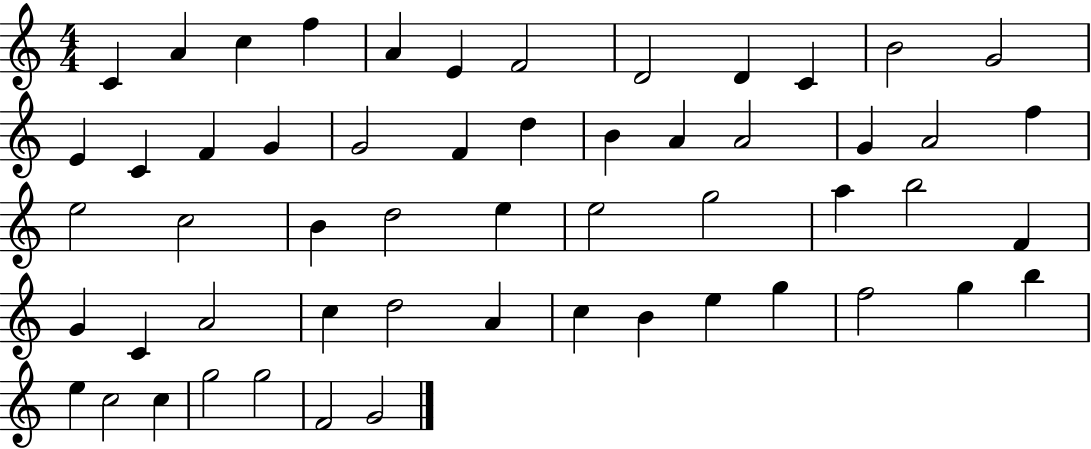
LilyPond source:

{
  \clef treble
  \numericTimeSignature
  \time 4/4
  \key c \major
  c'4 a'4 c''4 f''4 | a'4 e'4 f'2 | d'2 d'4 c'4 | b'2 g'2 | \break e'4 c'4 f'4 g'4 | g'2 f'4 d''4 | b'4 a'4 a'2 | g'4 a'2 f''4 | \break e''2 c''2 | b'4 d''2 e''4 | e''2 g''2 | a''4 b''2 f'4 | \break g'4 c'4 a'2 | c''4 d''2 a'4 | c''4 b'4 e''4 g''4 | f''2 g''4 b''4 | \break e''4 c''2 c''4 | g''2 g''2 | f'2 g'2 | \bar "|."
}